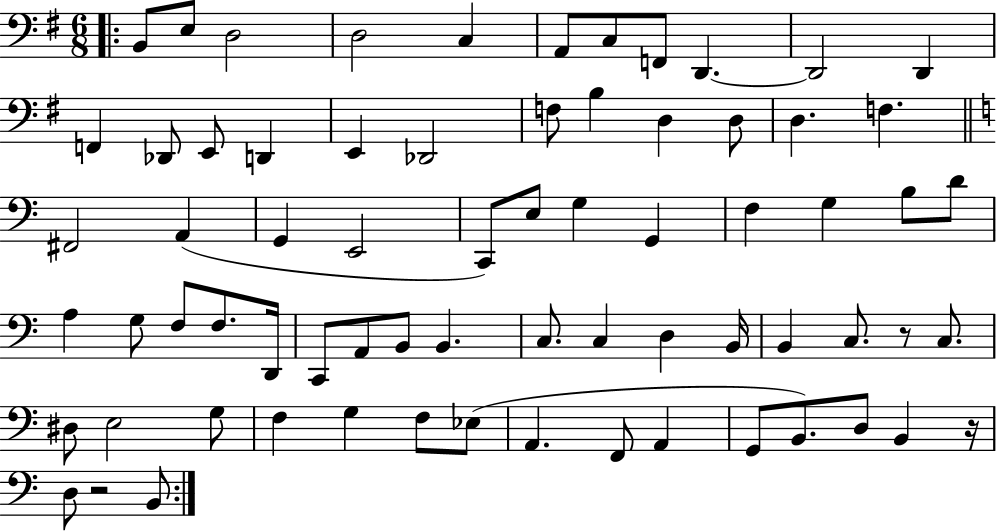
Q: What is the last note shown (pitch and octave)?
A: B2